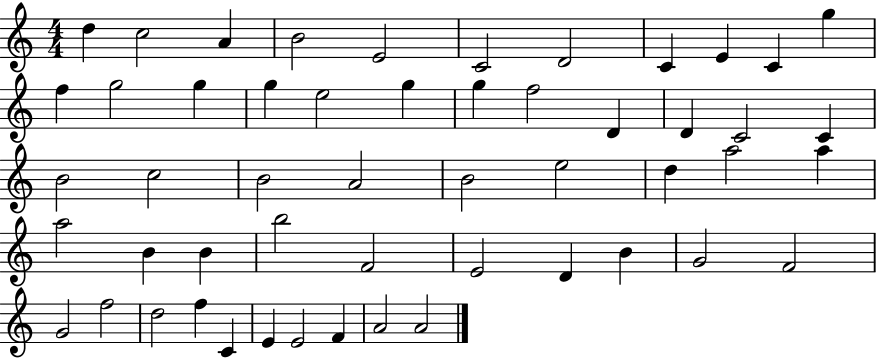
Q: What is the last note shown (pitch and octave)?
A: A4